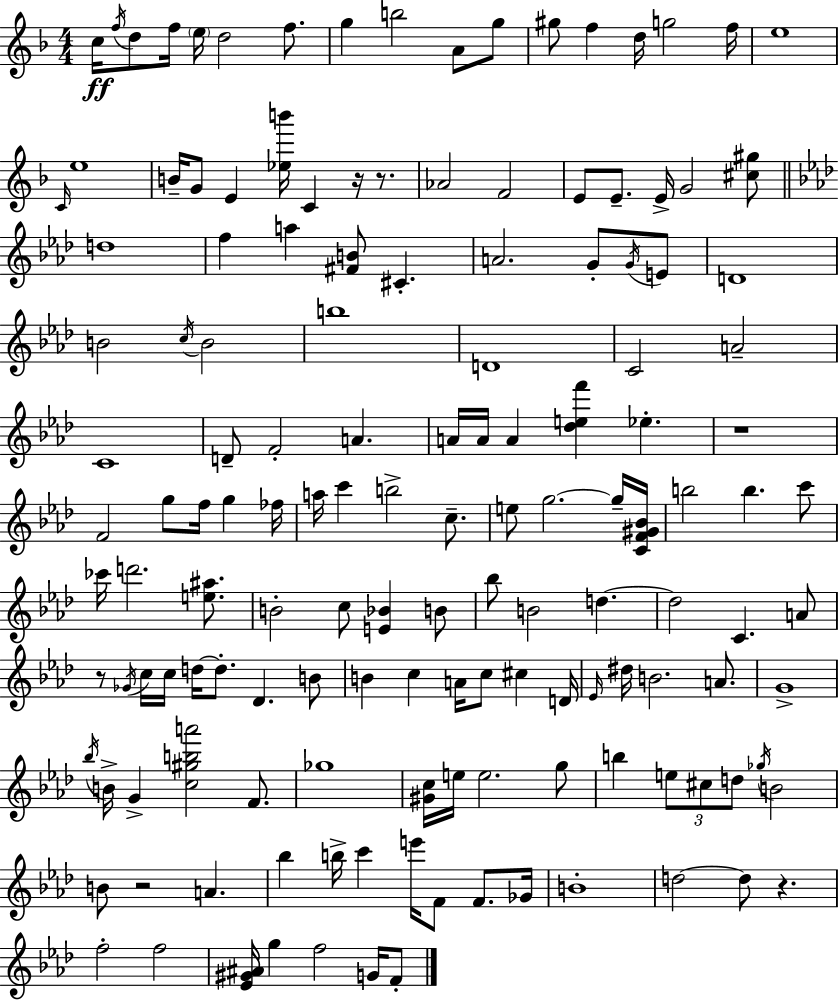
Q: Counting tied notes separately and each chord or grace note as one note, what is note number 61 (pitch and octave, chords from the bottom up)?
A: G5